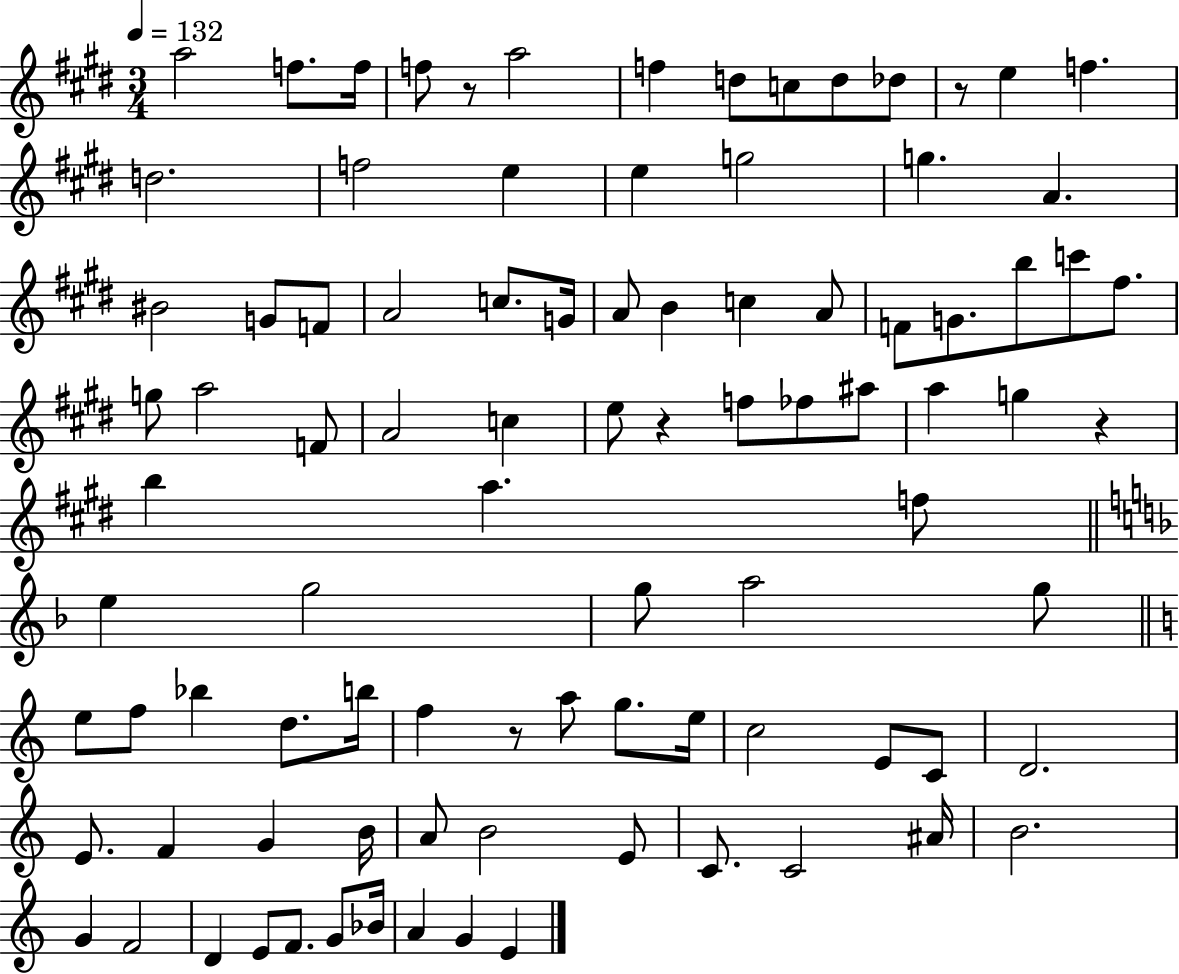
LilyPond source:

{
  \clef treble
  \numericTimeSignature
  \time 3/4
  \key e \major
  \tempo 4 = 132
  a''2 f''8. f''16 | f''8 r8 a''2 | f''4 d''8 c''8 d''8 des''8 | r8 e''4 f''4. | \break d''2. | f''2 e''4 | e''4 g''2 | g''4. a'4. | \break bis'2 g'8 f'8 | a'2 c''8. g'16 | a'8 b'4 c''4 a'8 | f'8 g'8. b''8 c'''8 fis''8. | \break g''8 a''2 f'8 | a'2 c''4 | e''8 r4 f''8 fes''8 ais''8 | a''4 g''4 r4 | \break b''4 a''4. f''8 | \bar "||" \break \key f \major e''4 g''2 | g''8 a''2 g''8 | \bar "||" \break \key a \minor e''8 f''8 bes''4 d''8. b''16 | f''4 r8 a''8 g''8. e''16 | c''2 e'8 c'8 | d'2. | \break e'8. f'4 g'4 b'16 | a'8 b'2 e'8 | c'8. c'2 ais'16 | b'2. | \break g'4 f'2 | d'4 e'8 f'8. g'8 bes'16 | a'4 g'4 e'4 | \bar "|."
}